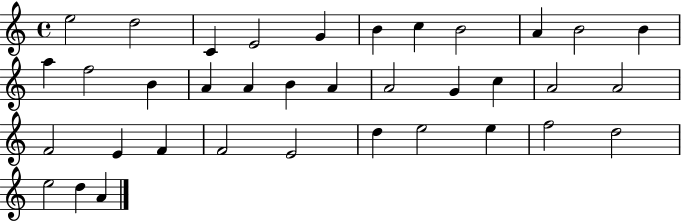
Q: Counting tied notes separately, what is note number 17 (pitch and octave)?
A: B4